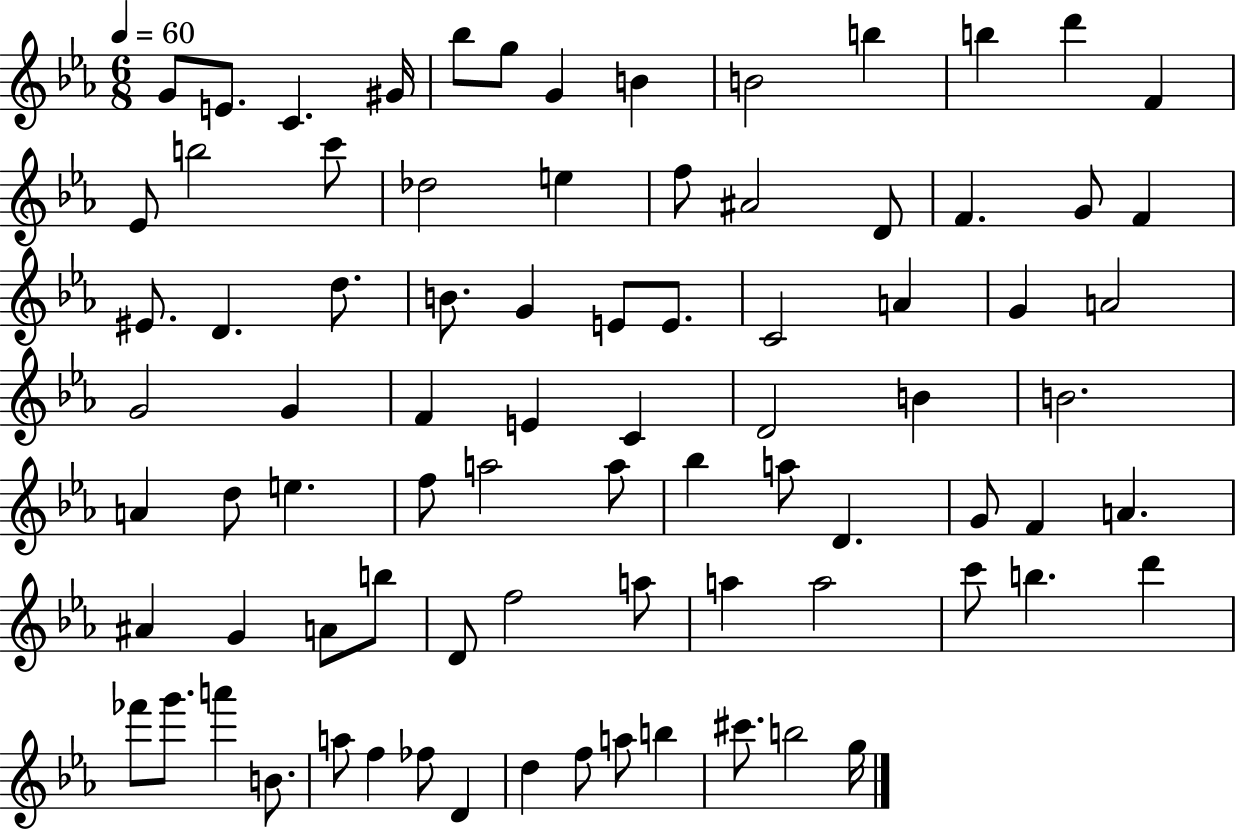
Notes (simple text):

G4/e E4/e. C4/q. G#4/s Bb5/e G5/e G4/q B4/q B4/h B5/q B5/q D6/q F4/q Eb4/e B5/h C6/e Db5/h E5/q F5/e A#4/h D4/e F4/q. G4/e F4/q E#4/e. D4/q. D5/e. B4/e. G4/q E4/e E4/e. C4/h A4/q G4/q A4/h G4/h G4/q F4/q E4/q C4/q D4/h B4/q B4/h. A4/q D5/e E5/q. F5/e A5/h A5/e Bb5/q A5/e D4/q. G4/e F4/q A4/q. A#4/q G4/q A4/e B5/e D4/e F5/h A5/e A5/q A5/h C6/e B5/q. D6/q Fb6/e G6/e. A6/q B4/e. A5/e F5/q Fb5/e D4/q D5/q F5/e A5/e B5/q C#6/e. B5/h G5/s